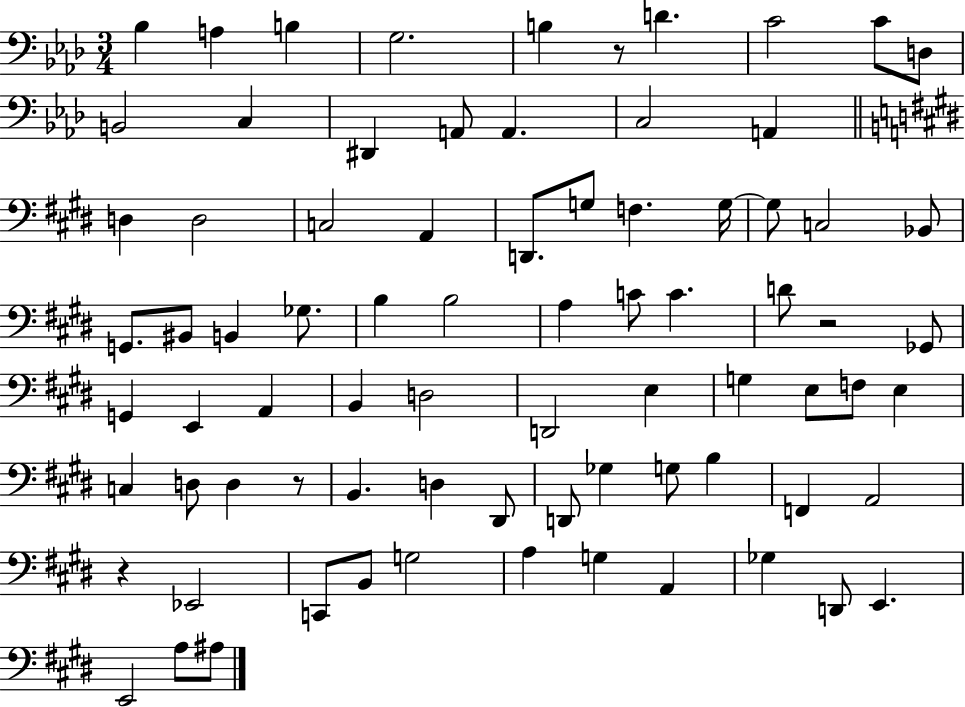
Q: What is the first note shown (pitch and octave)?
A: Bb3